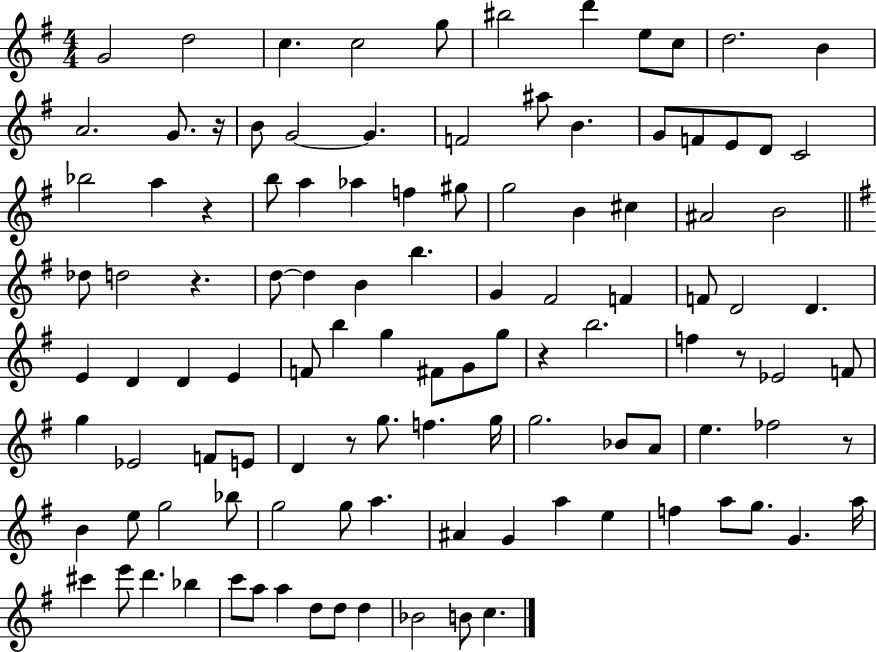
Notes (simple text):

G4/h D5/h C5/q. C5/h G5/e B#5/h D6/q E5/e C5/e D5/h. B4/q A4/h. G4/e. R/s B4/e G4/h G4/q. F4/h A#5/e B4/q. G4/e F4/e E4/e D4/e C4/h Bb5/h A5/q R/q B5/e A5/q Ab5/q F5/q G#5/e G5/h B4/q C#5/q A#4/h B4/h Db5/e D5/h R/q. D5/e D5/q B4/q B5/q. G4/q F#4/h F4/q F4/e D4/h D4/q. E4/q D4/q D4/q E4/q F4/e B5/q G5/q F#4/e G4/e G5/e R/q B5/h. F5/q R/e Eb4/h F4/e G5/q Eb4/h F4/e E4/e D4/q R/e G5/e. F5/q. G5/s G5/h. Bb4/e A4/e E5/q. Fb5/h R/e B4/q E5/e G5/h Bb5/e G5/h G5/e A5/q. A#4/q G4/q A5/q E5/q F5/q A5/e G5/e. G4/q. A5/s C#6/q E6/e D6/q. Bb5/q C6/e A5/e A5/q D5/e D5/e D5/q Bb4/h B4/e C5/q.